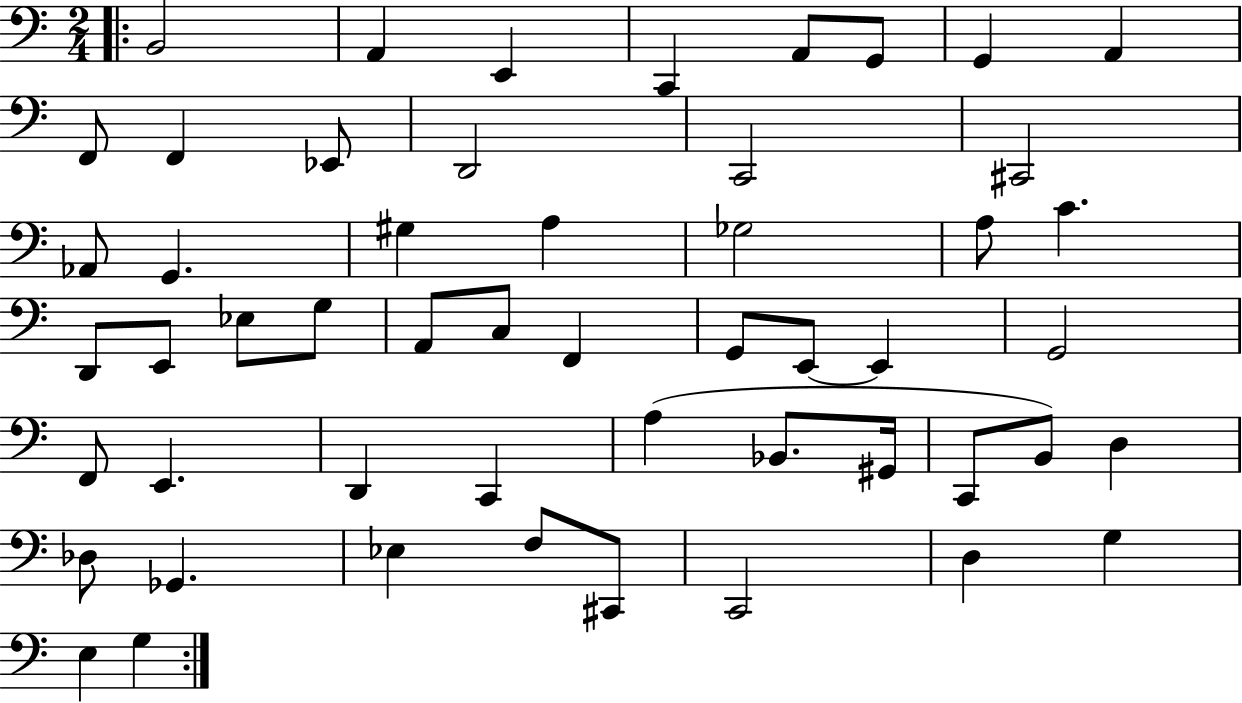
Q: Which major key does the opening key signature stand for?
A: C major